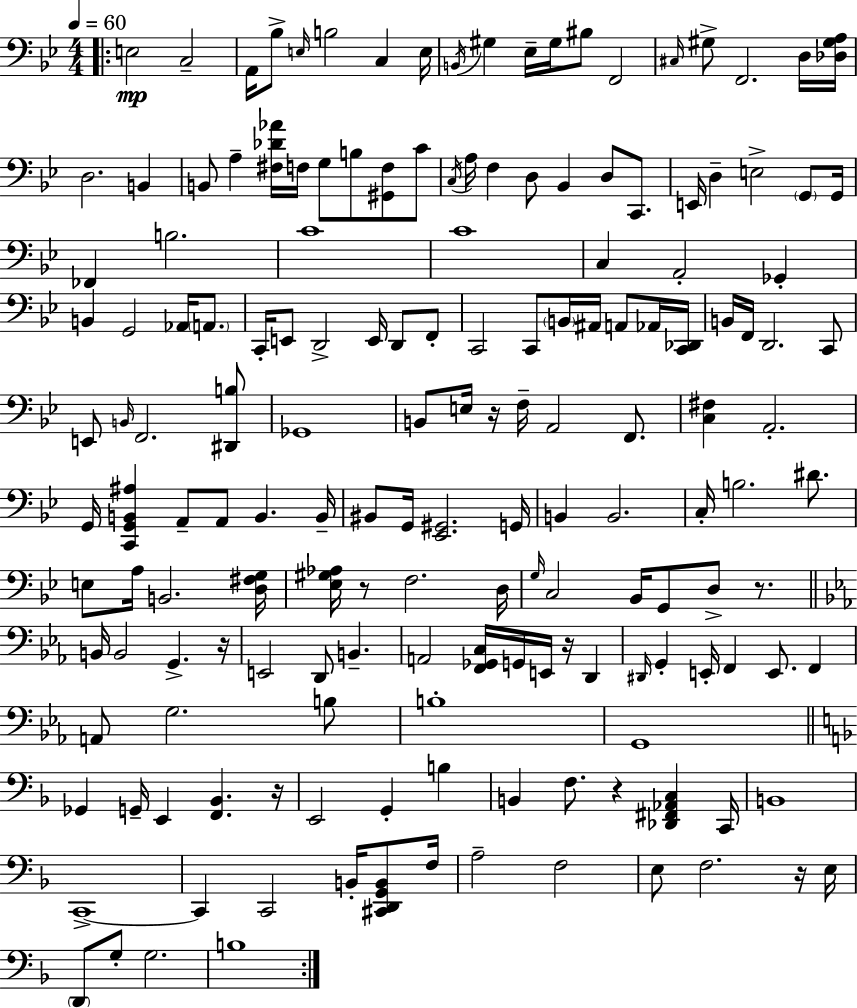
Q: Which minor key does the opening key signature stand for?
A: G minor